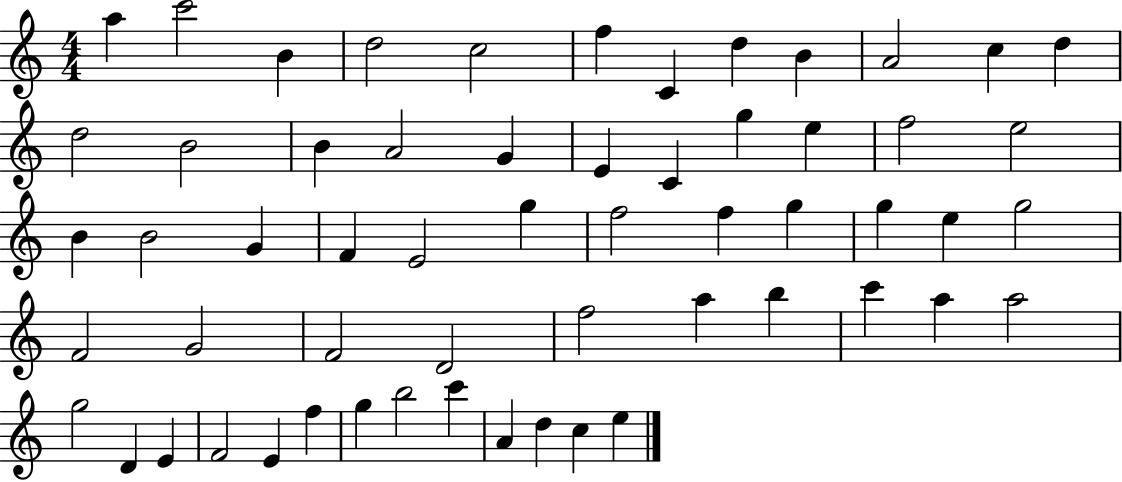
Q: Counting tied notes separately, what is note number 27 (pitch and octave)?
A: F4